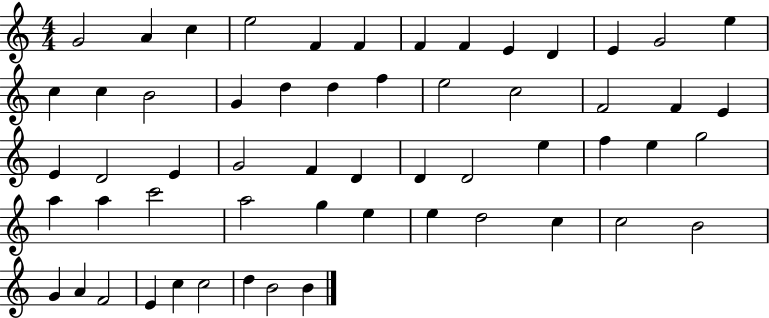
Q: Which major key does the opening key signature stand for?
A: C major